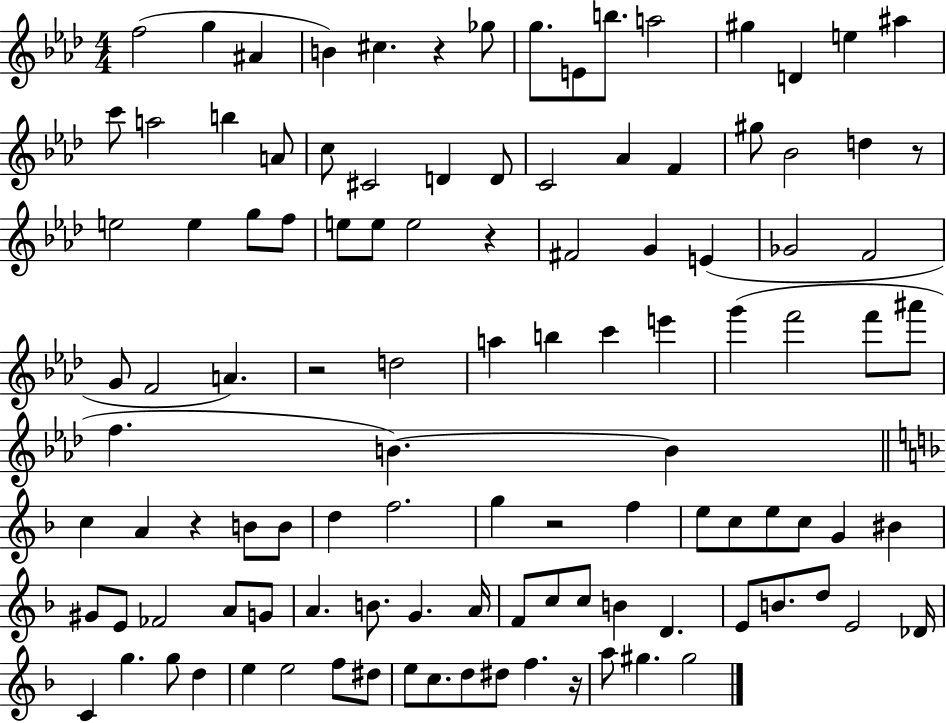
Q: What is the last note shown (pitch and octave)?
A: G#5